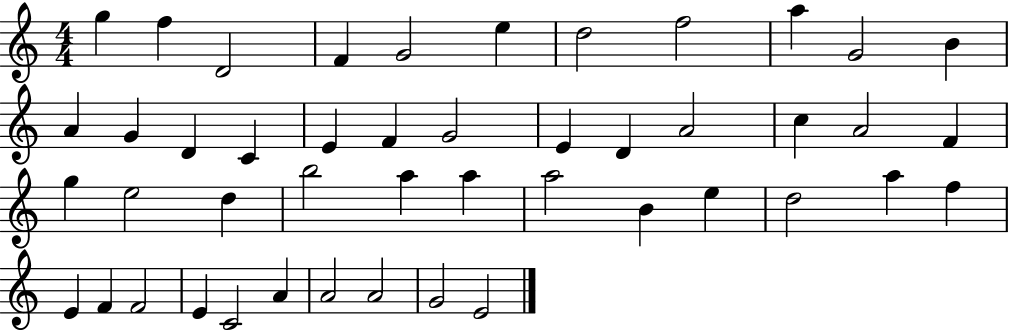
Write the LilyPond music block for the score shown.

{
  \clef treble
  \numericTimeSignature
  \time 4/4
  \key c \major
  g''4 f''4 d'2 | f'4 g'2 e''4 | d''2 f''2 | a''4 g'2 b'4 | \break a'4 g'4 d'4 c'4 | e'4 f'4 g'2 | e'4 d'4 a'2 | c''4 a'2 f'4 | \break g''4 e''2 d''4 | b''2 a''4 a''4 | a''2 b'4 e''4 | d''2 a''4 f''4 | \break e'4 f'4 f'2 | e'4 c'2 a'4 | a'2 a'2 | g'2 e'2 | \break \bar "|."
}